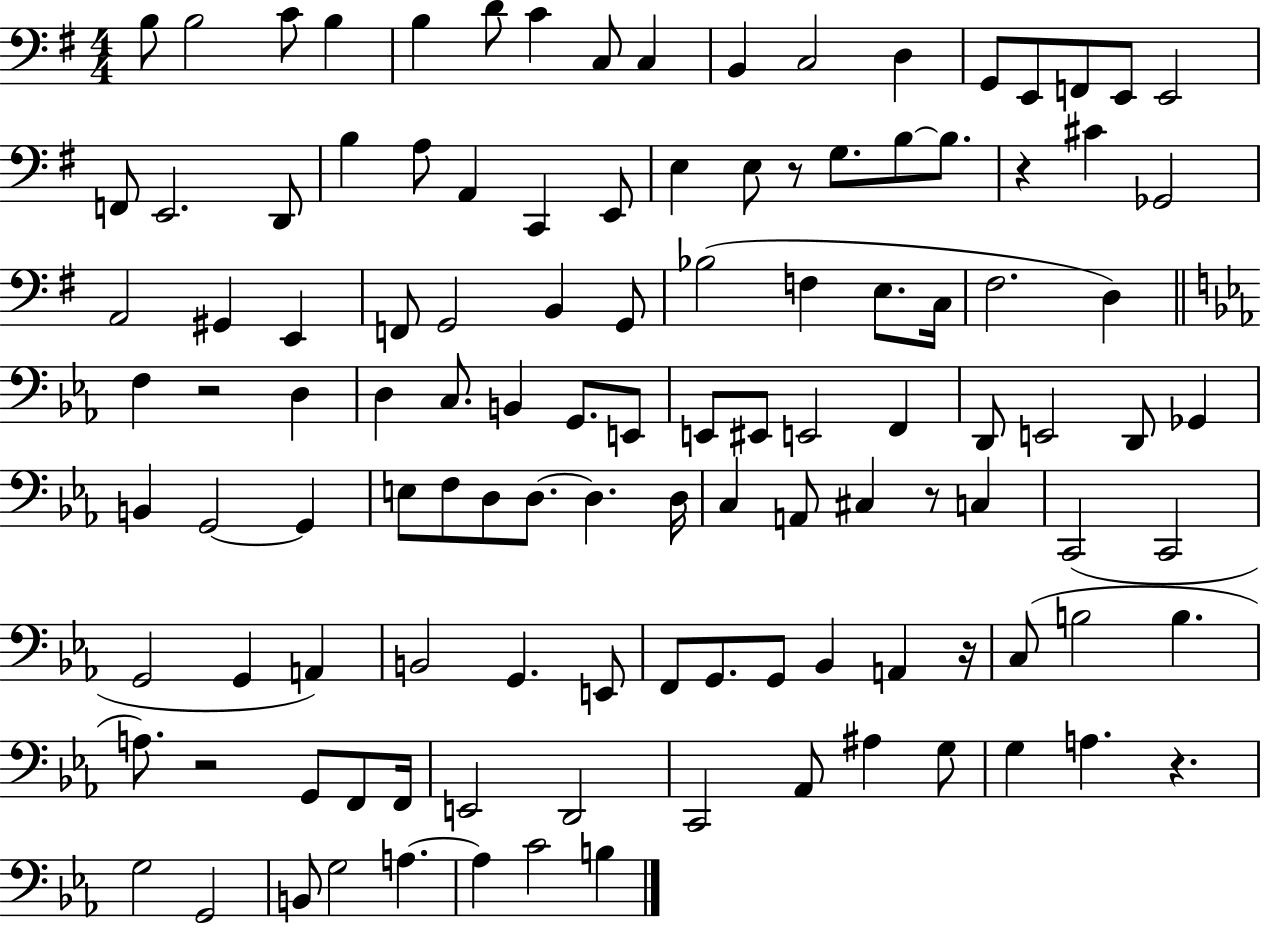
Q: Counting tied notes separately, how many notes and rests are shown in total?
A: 116